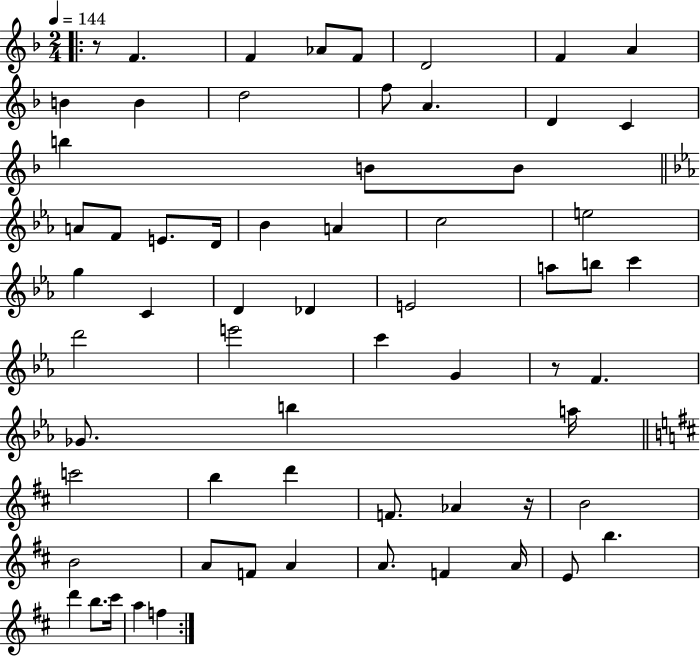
X:1
T:
M:2/4
L:1/8
Q:1/4=144
K:F
|: z F3 | F2 _A F | D4 | F2 A2 |
=B2 =B2 | d4 | f A3 | D2 C2 |
=b2 =B =B ||
K:Cm
=A F =E3/2 D/2 | B2 =A2 | c4 | =e4 |
g2 C2 | D2 _D2 | =E4 | =a =b c'2 |
d'4 | =e'4 | c'2 G2 | z F3 |
_G3/2 =b2 =a/2 ||
K:Bm
=c'4 | b2 d'2 | =F3/2 _A2 z/2 | B4 |
B4 | A =F A2 | A3/2 =F2 A/2 | E b3 |
d'2 b3/2 c'/2 | a2 =f2 :|